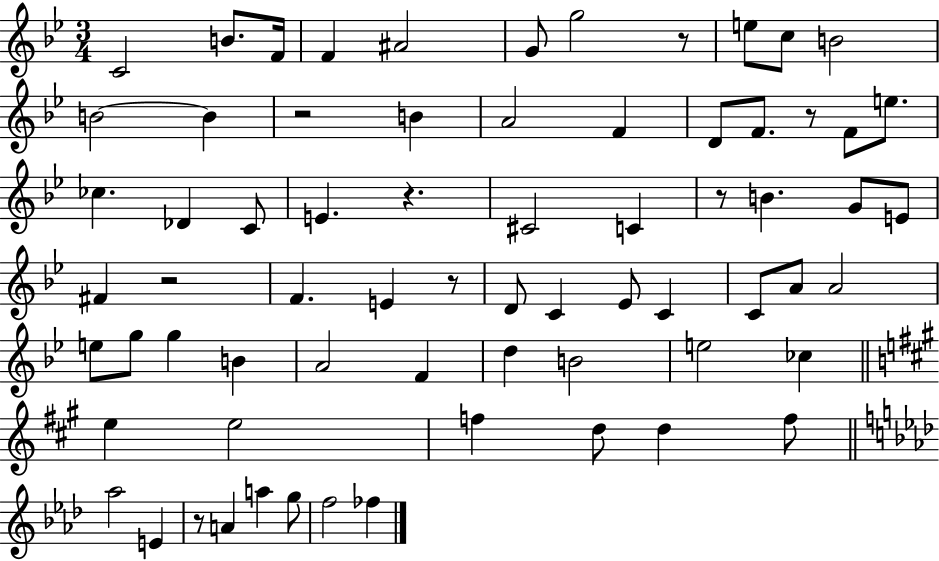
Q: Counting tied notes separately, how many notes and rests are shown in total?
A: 69